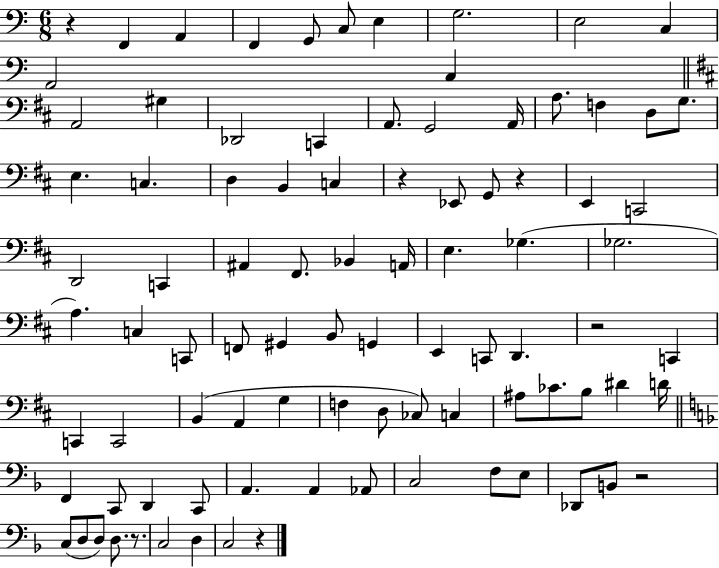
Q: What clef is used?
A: bass